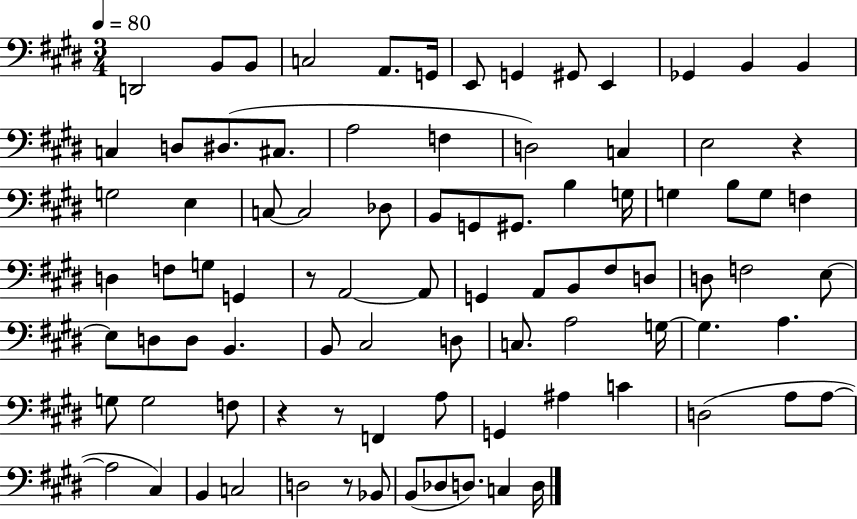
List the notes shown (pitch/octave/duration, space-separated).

D2/h B2/e B2/e C3/h A2/e. G2/s E2/e G2/q G#2/e E2/q Gb2/q B2/q B2/q C3/q D3/e D#3/e. C#3/e. A3/h F3/q D3/h C3/q E3/h R/q G3/h E3/q C3/e C3/h Db3/e B2/e G2/e G#2/e. B3/q G3/s G3/q B3/e G3/e F3/q D3/q F3/e G3/e G2/q R/e A2/h A2/e G2/q A2/e B2/e F#3/e D3/e D3/e F3/h E3/e E3/e D3/e D3/e B2/q. B2/e C#3/h D3/e C3/e. A3/h G3/s G3/q. A3/q. G3/e G3/h F3/e R/q R/e F2/q A3/e G2/q A#3/q C4/q D3/h A3/e A3/e A3/h C#3/q B2/q C3/h D3/h R/e Bb2/e B2/e Db3/e D3/e. C3/q D3/s